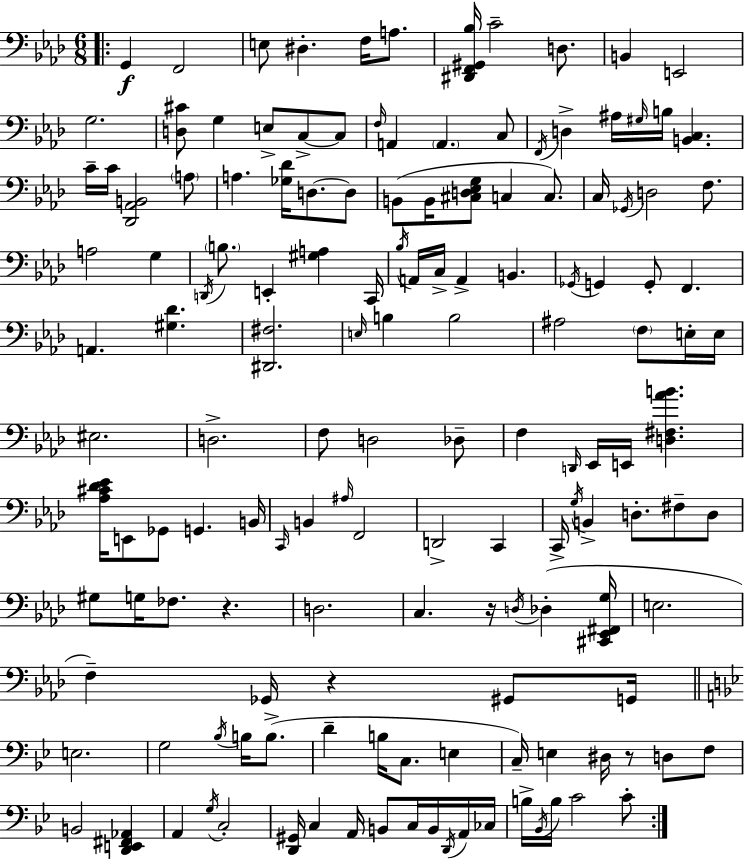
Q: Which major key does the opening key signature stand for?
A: Ab major